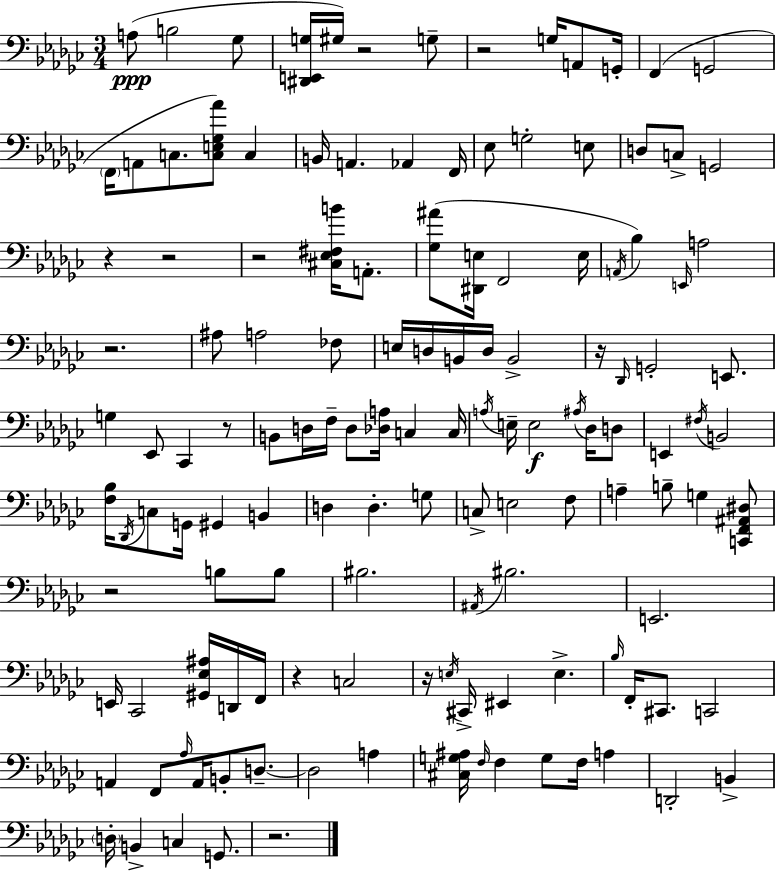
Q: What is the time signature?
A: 3/4